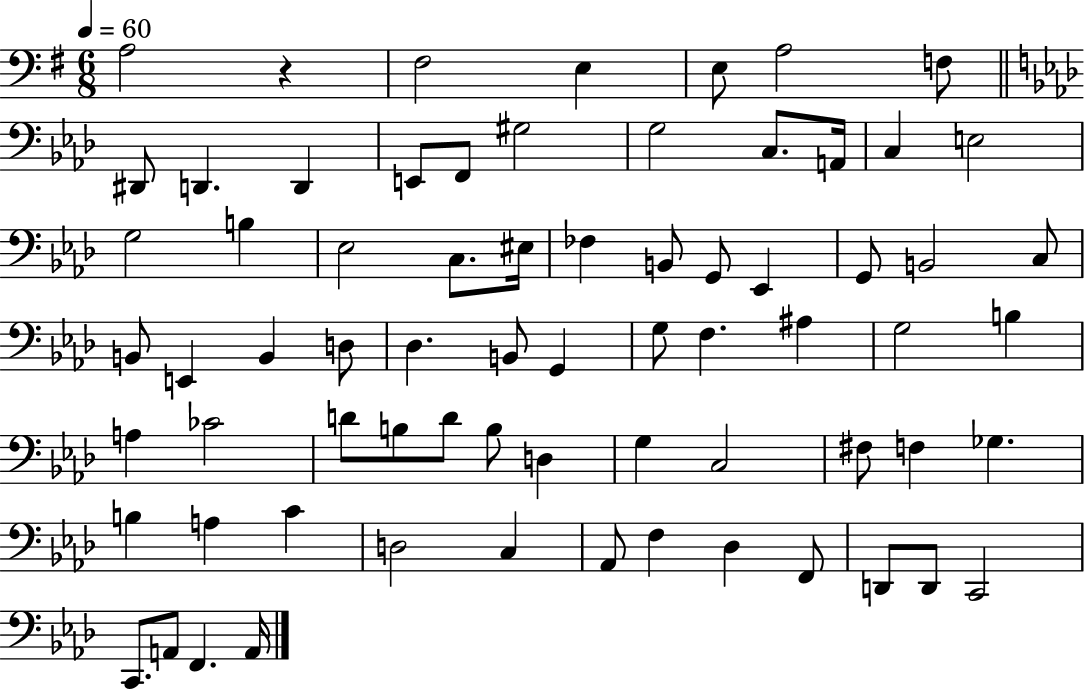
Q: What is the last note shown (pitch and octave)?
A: A2